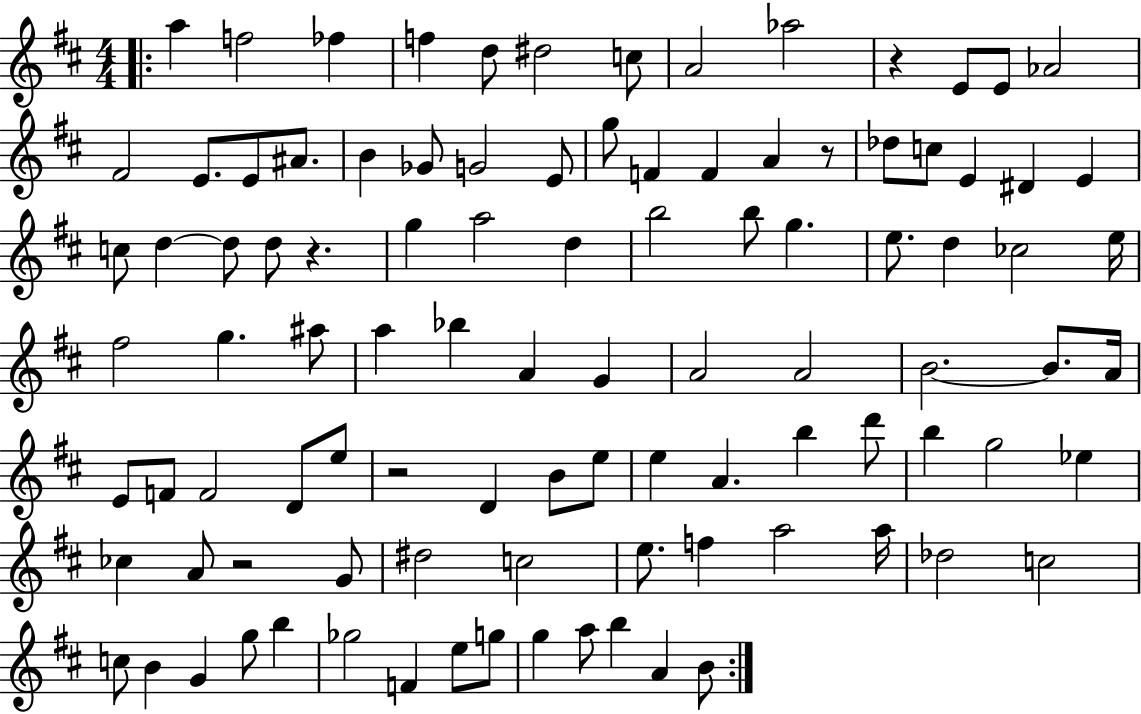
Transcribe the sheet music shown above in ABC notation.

X:1
T:
M:4/4
L:1/8
K:D
|: a2 =f4 _f2 | =f2 d ^d4 =c | A4 _a4 | z2 E E _A4 |
F4 E3/2 E ^A3/2 | B2 _G =G4 E | g =F2 =F2 A2 z | _d =c E2 ^D2 E2 |
=c d2- d d z3 | g2 a4 d2 | b4 b g3 | e3/2 d2 _c4 e/2 |
f4 g3 ^a | a2 _b2 A2 G2 | A4 A4 | B6- B3/2 A/2 |
E =F =F4 D e | z4 D2 B e | e2 A3 b2 d' | b2 g4 _e2 |
_c2 A z4 G | ^d4 =c4 | e3/2 =f2 a4 a/2 | _d4 =c4 |
=c B2 G2 g b2 | _g4 =F2 e =g | g2 a b2 A2 B :|